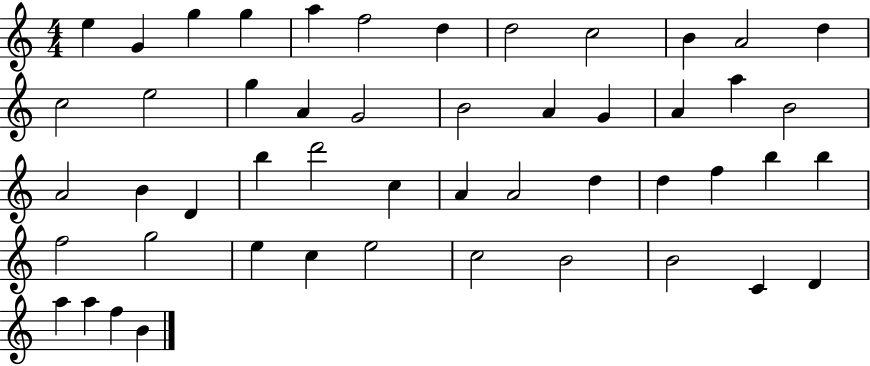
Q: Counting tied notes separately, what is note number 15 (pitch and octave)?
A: G5